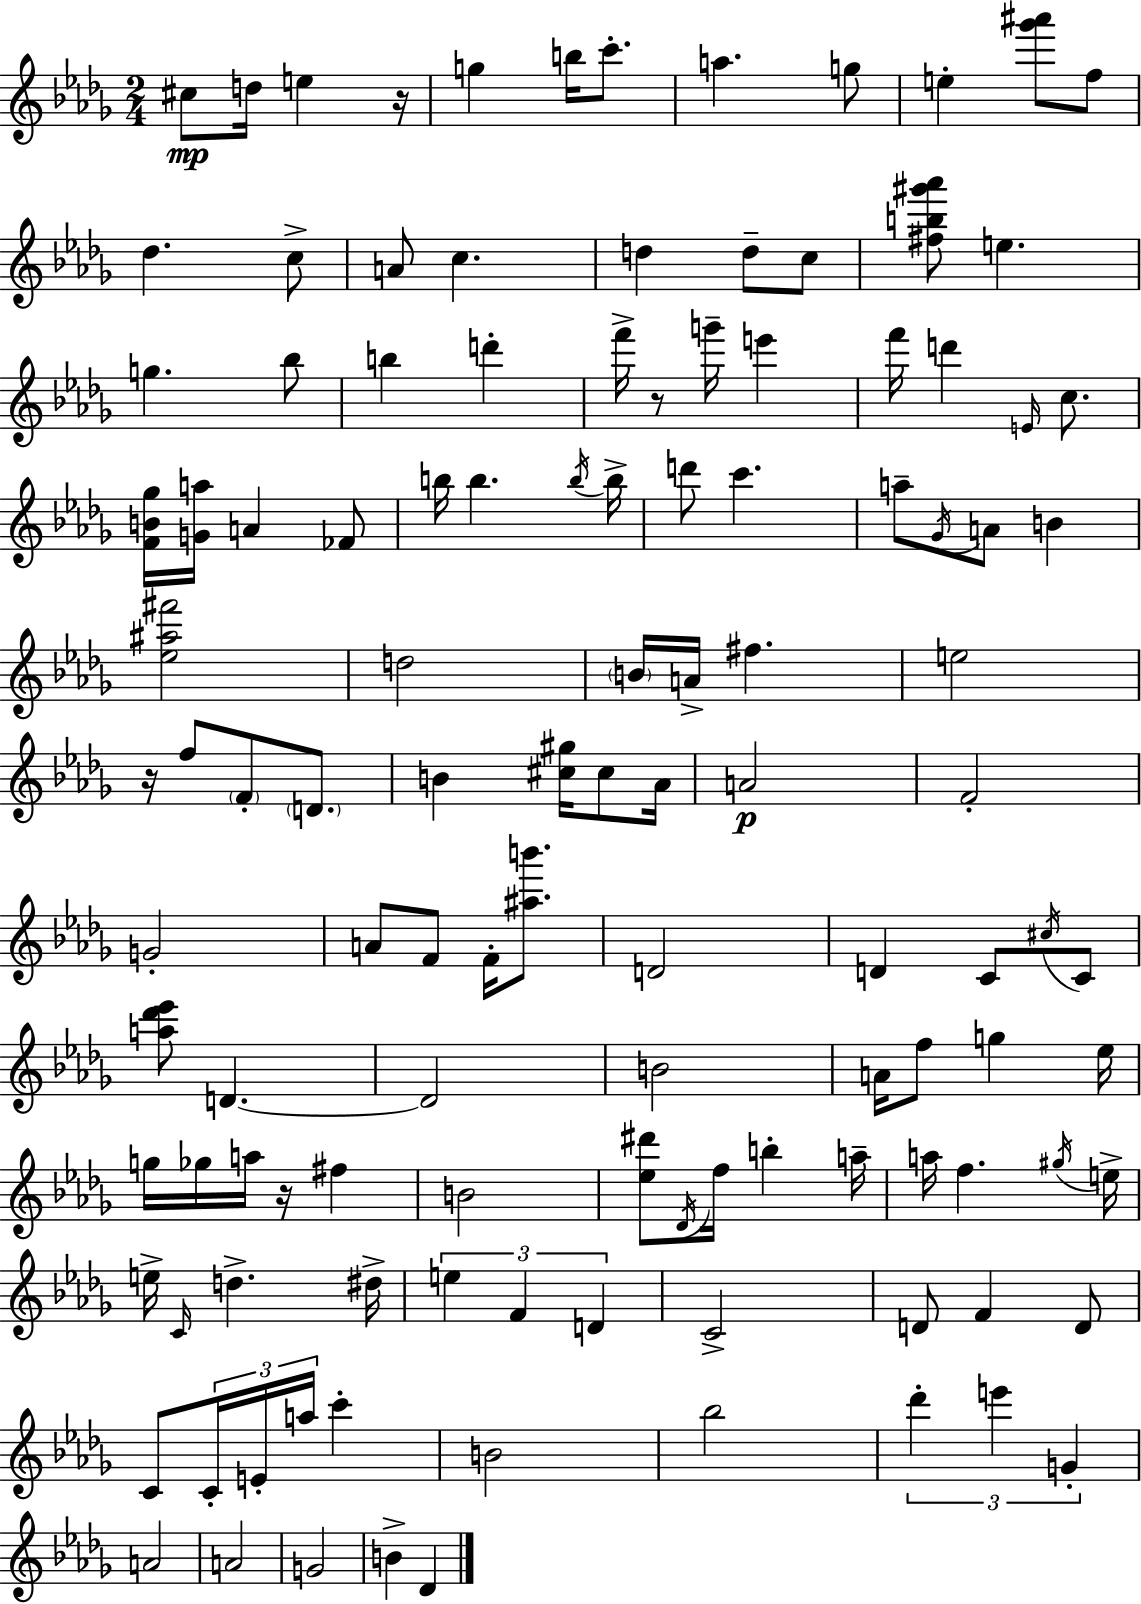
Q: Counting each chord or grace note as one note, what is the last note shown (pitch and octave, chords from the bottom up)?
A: Db4